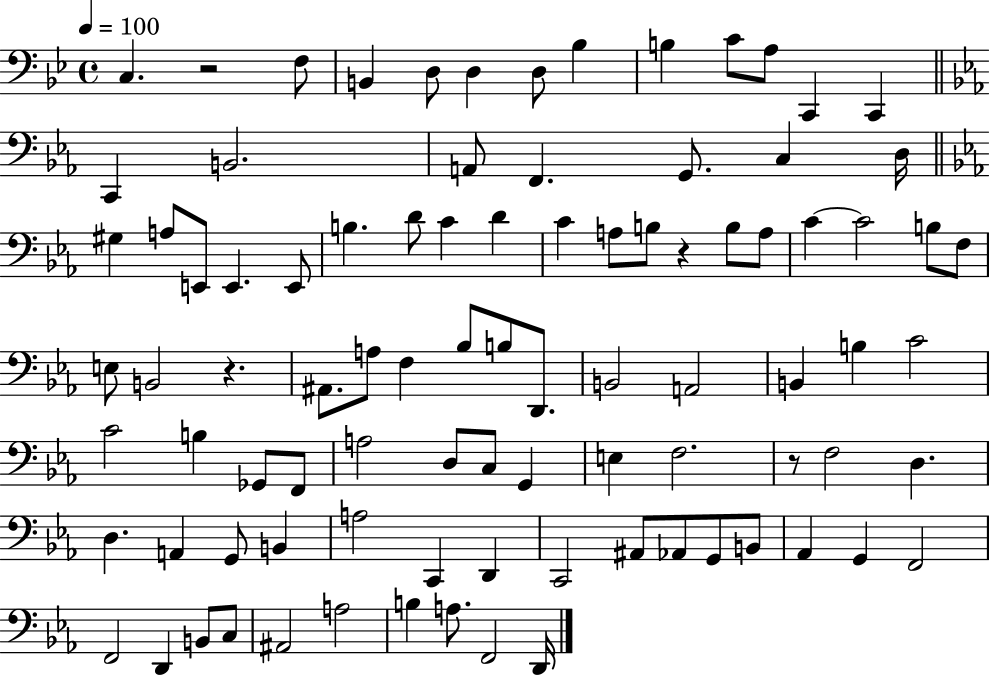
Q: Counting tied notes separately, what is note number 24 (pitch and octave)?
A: E2